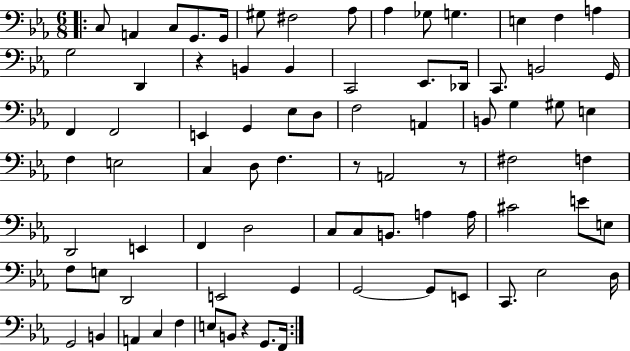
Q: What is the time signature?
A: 6/8